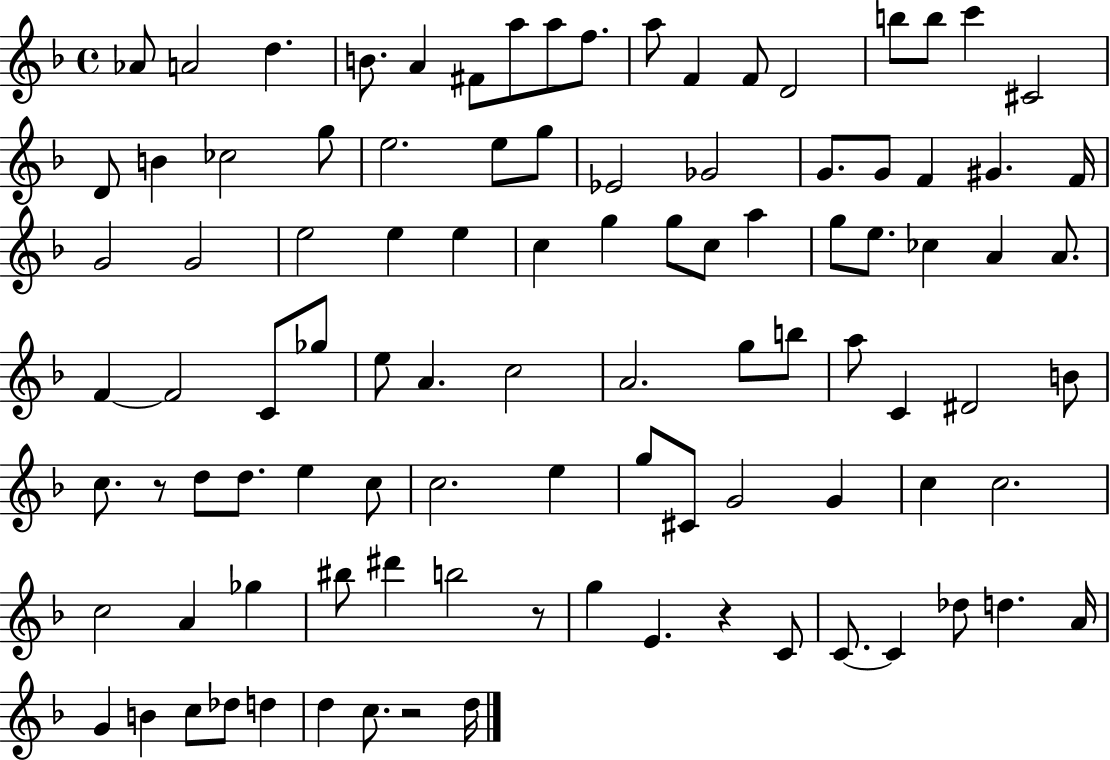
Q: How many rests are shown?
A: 4